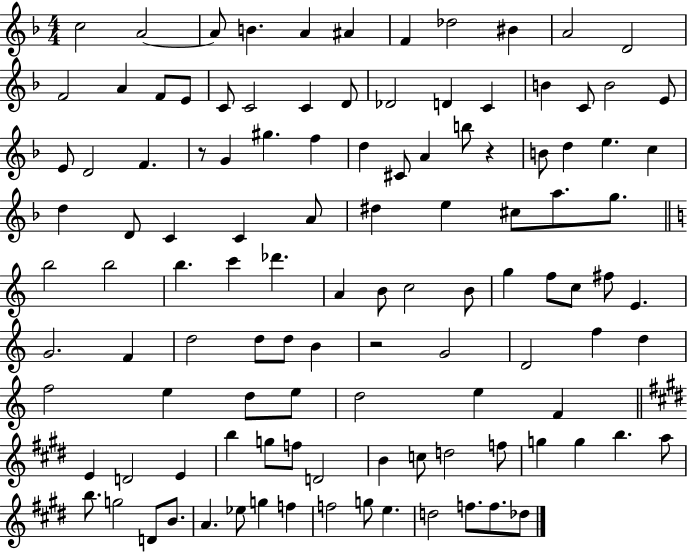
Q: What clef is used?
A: treble